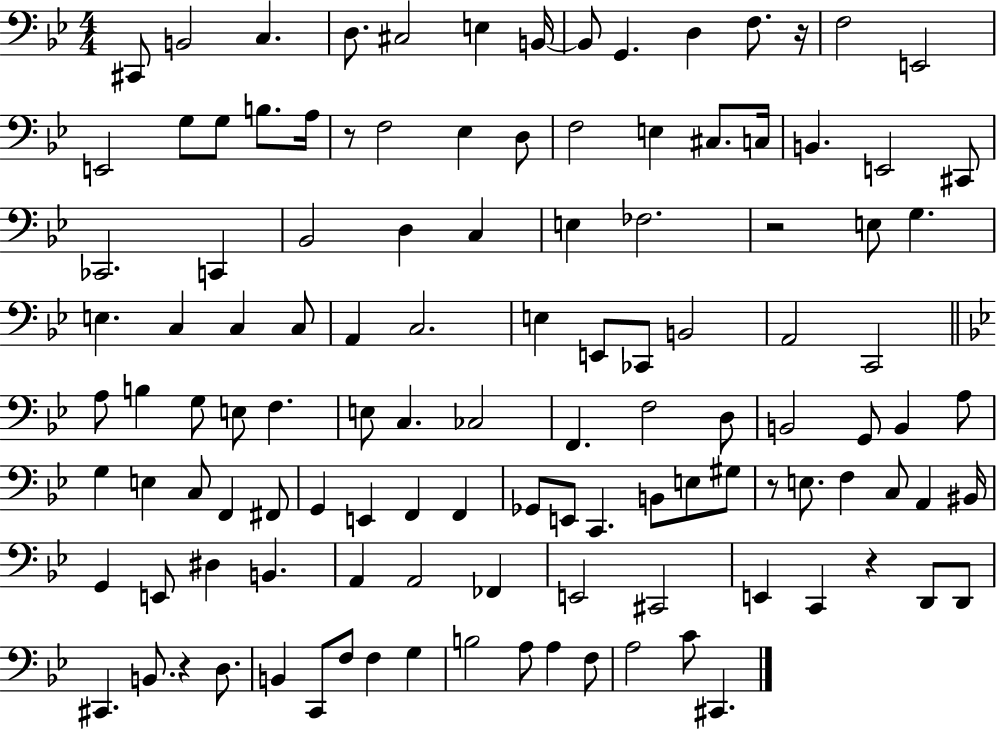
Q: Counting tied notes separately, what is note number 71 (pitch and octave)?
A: E2